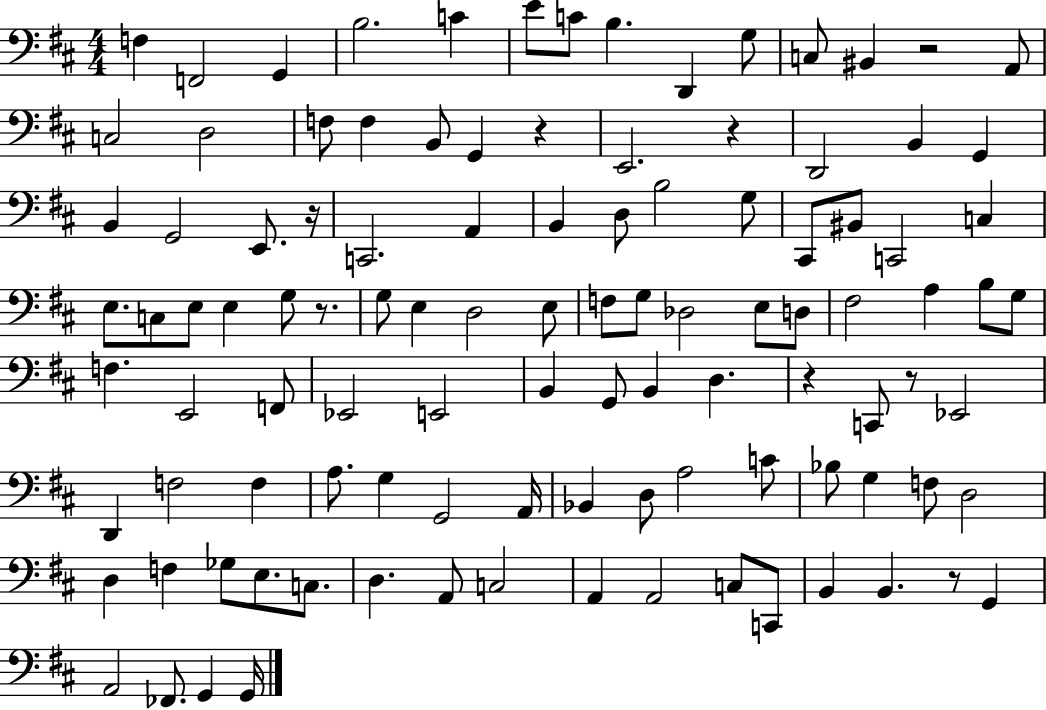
F3/q F2/h G2/q B3/h. C4/q E4/e C4/e B3/q. D2/q G3/e C3/e B#2/q R/h A2/e C3/h D3/h F3/e F3/q B2/e G2/q R/q E2/h. R/q D2/h B2/q G2/q B2/q G2/h E2/e. R/s C2/h. A2/q B2/q D3/e B3/h G3/e C#2/e B#2/e C2/h C3/q E3/e. C3/e E3/e E3/q G3/e R/e. G3/e E3/q D3/h E3/e F3/e G3/e Db3/h E3/e D3/e F#3/h A3/q B3/e G3/e F3/q. E2/h F2/e Eb2/h E2/h B2/q G2/e B2/q D3/q. R/q C2/e R/e Eb2/h D2/q F3/h F3/q A3/e. G3/q G2/h A2/s Bb2/q D3/e A3/h C4/e Bb3/e G3/q F3/e D3/h D3/q F3/q Gb3/e E3/e. C3/e. D3/q. A2/e C3/h A2/q A2/h C3/e C2/e B2/q B2/q. R/e G2/q A2/h Fb2/e. G2/q G2/s